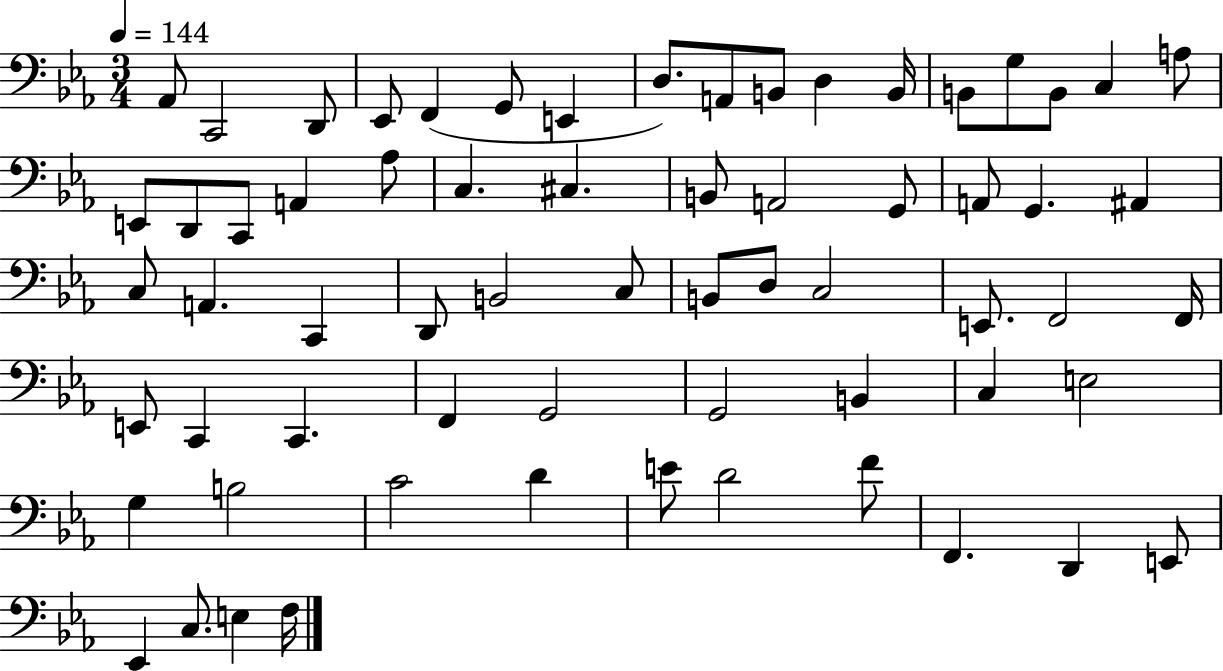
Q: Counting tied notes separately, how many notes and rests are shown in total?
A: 65